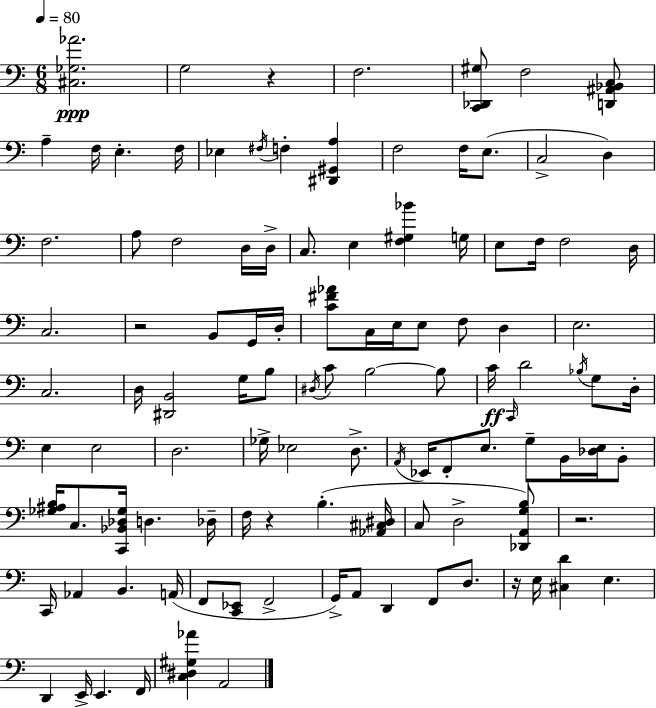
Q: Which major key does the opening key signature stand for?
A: C major